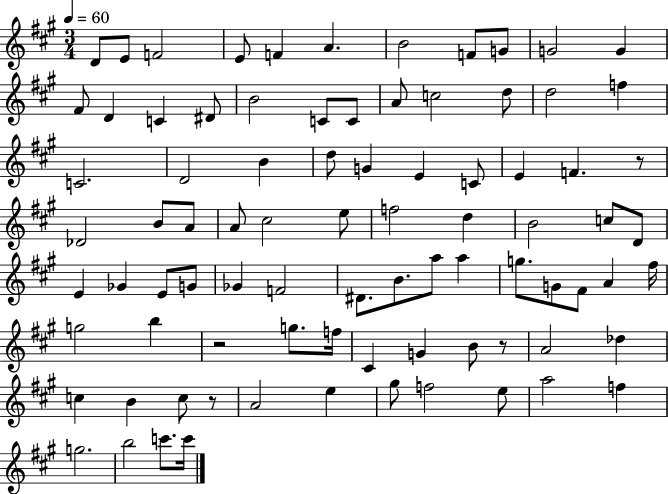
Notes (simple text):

D4/e E4/e F4/h E4/e F4/q A4/q. B4/h F4/e G4/e G4/h G4/q F#4/e D4/q C4/q D#4/e B4/h C4/e C4/e A4/e C5/h D5/e D5/h F5/q C4/h. D4/h B4/q D5/e G4/q E4/q C4/e E4/q F4/q. R/e Db4/h B4/e A4/e A4/e C#5/h E5/e F5/h D5/q B4/h C5/e D4/e E4/q Gb4/q E4/e G4/e Gb4/q F4/h D#4/e. B4/e. A5/e A5/q G5/e. G4/e F#4/e A4/q F#5/s G5/h B5/q R/h G5/e. F5/s C#4/q G4/q B4/e R/e A4/h Db5/q C5/q B4/q C5/e R/e A4/h E5/q G#5/e F5/h E5/e A5/h F5/q G5/h. B5/h C6/e. C6/s